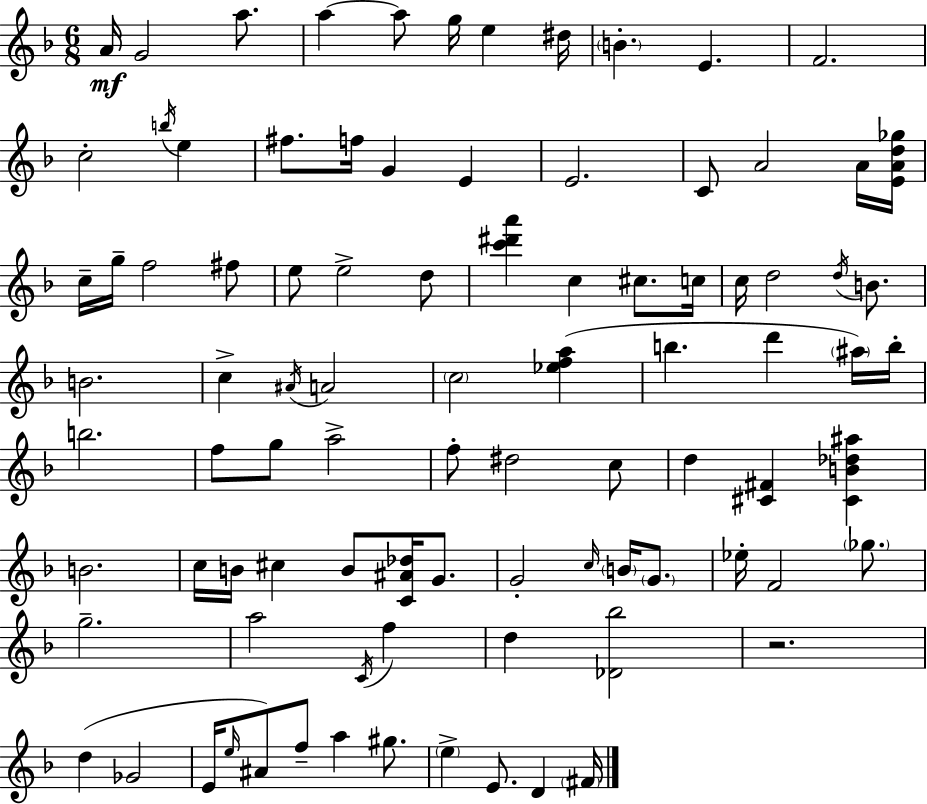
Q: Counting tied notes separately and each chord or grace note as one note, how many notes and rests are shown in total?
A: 91